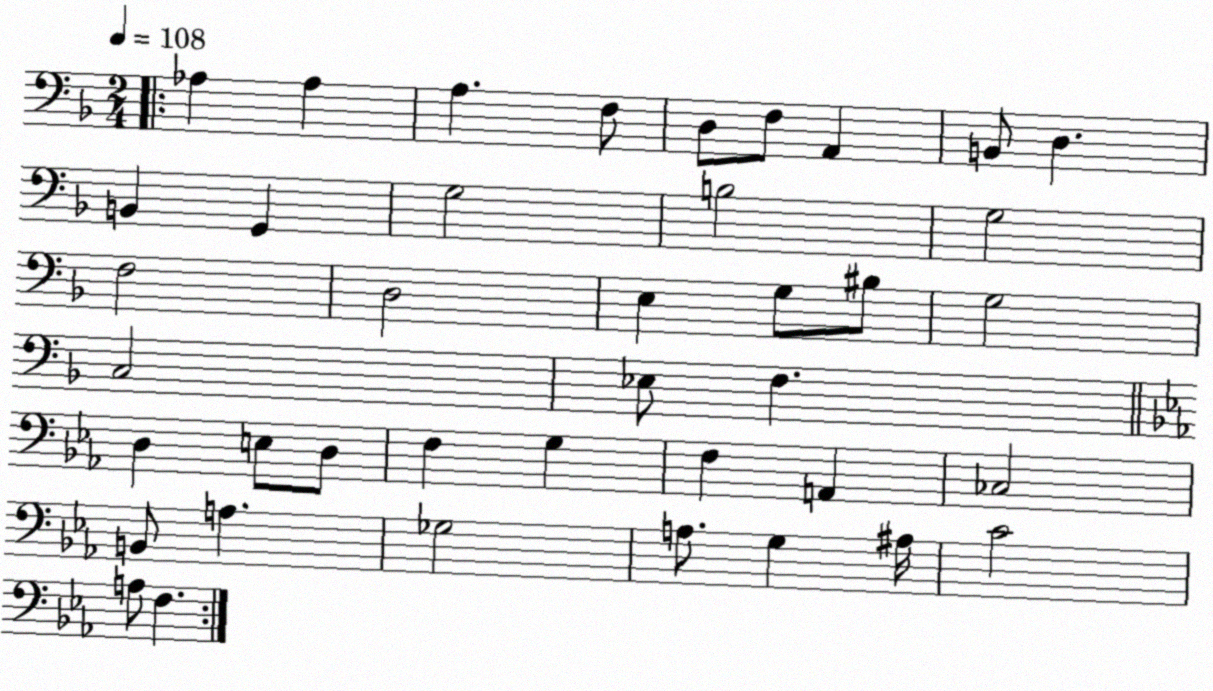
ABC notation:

X:1
T:
M:2/4
L:1/8
Q:1/4=108
K:F clef=bass
|: _A,2 _A,2 | A,3 F, | D, F, A,,2 | =B,, D,3 |
=B,,2 G,,2 | G,4 | =B,4 | G,4 |
F,4 | D,4 | E,2 G, ^B, | G,4 |
C,4 | _E, F,3 ||
K:Cm clef=bass
D,2 =E, D, | F,2 G,2 | F,2 =A,,2 | _C,4 |
=B,, =A,3 | _G,4 | =A,3/2 G,2 ^A,/2 | C4 |
=A, F,3 :|